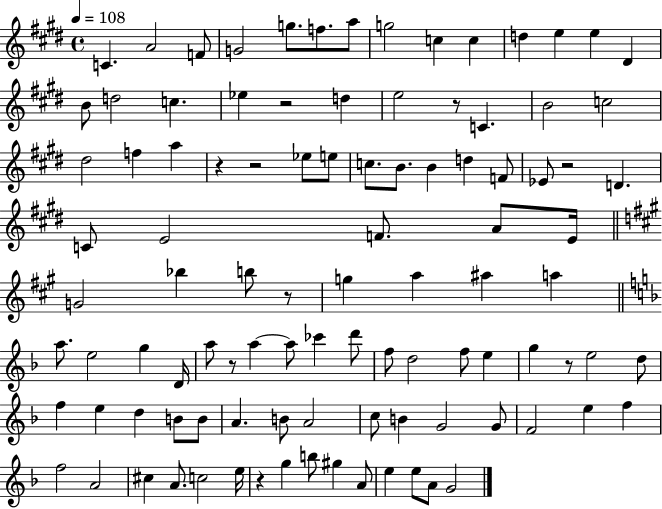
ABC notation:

X:1
T:
M:C
L:1/8
Q:1/4=108
K:E
=C3 A4 =F | =G4 =g3/2 =f3/2 a | =g4 =c2 =c2 | =d2 e2 e2 ^D2 |
B =d4 =c3 | _e2 z4 =d2 | e4 z =C3 | B4 =c4 |
d4 =f2 a2 | z2 z4 _e =e | =c3/2 B3/2 B2 =d2 =F | _E z4 =D3 |
=C E4 =F3/2 A E/2 ||
K:A
=G4 _b2 =b z | =g2 a2 ^a2 =a2 ||
K:F
a3/2 e4 g2 D/2 | a z a2- a _c'2 d' | f d4 f e2 | g2 z e4 d |
f2 e2 d2 =B =B | A3 =B A4 | c =B2 G4 G | F4 e2 f2 |
f4 A4 | ^c2 A3/2 =c4 e/2 | z2 g2 =b ^g2 A | e2 e A G4 |]